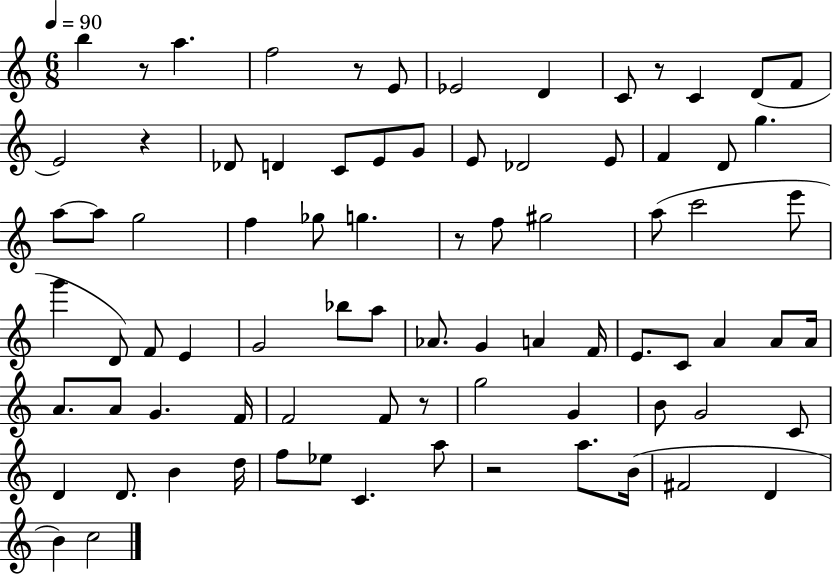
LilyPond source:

{
  \clef treble
  \numericTimeSignature
  \time 6/8
  \key c \major
  \tempo 4 = 90
  b''4 r8 a''4. | f''2 r8 e'8 | ees'2 d'4 | c'8 r8 c'4 d'8( f'8 | \break e'2) r4 | des'8 d'4 c'8 e'8 g'8 | e'8 des'2 e'8 | f'4 d'8 g''4. | \break a''8~ a''8 g''2 | f''4 ges''8 g''4. | r8 f''8 gis''2 | a''8( c'''2 e'''8 | \break g'''4 d'8) f'8 e'4 | g'2 bes''8 a''8 | aes'8. g'4 a'4 f'16 | e'8. c'8 a'4 a'8 a'16 | \break a'8. a'8 g'4. f'16 | f'2 f'8 r8 | g''2 g'4 | b'8 g'2 c'8 | \break d'4 d'8. b'4 d''16 | f''8 ees''8 c'4. a''8 | r2 a''8. b'16( | fis'2 d'4 | \break b'4) c''2 | \bar "|."
}